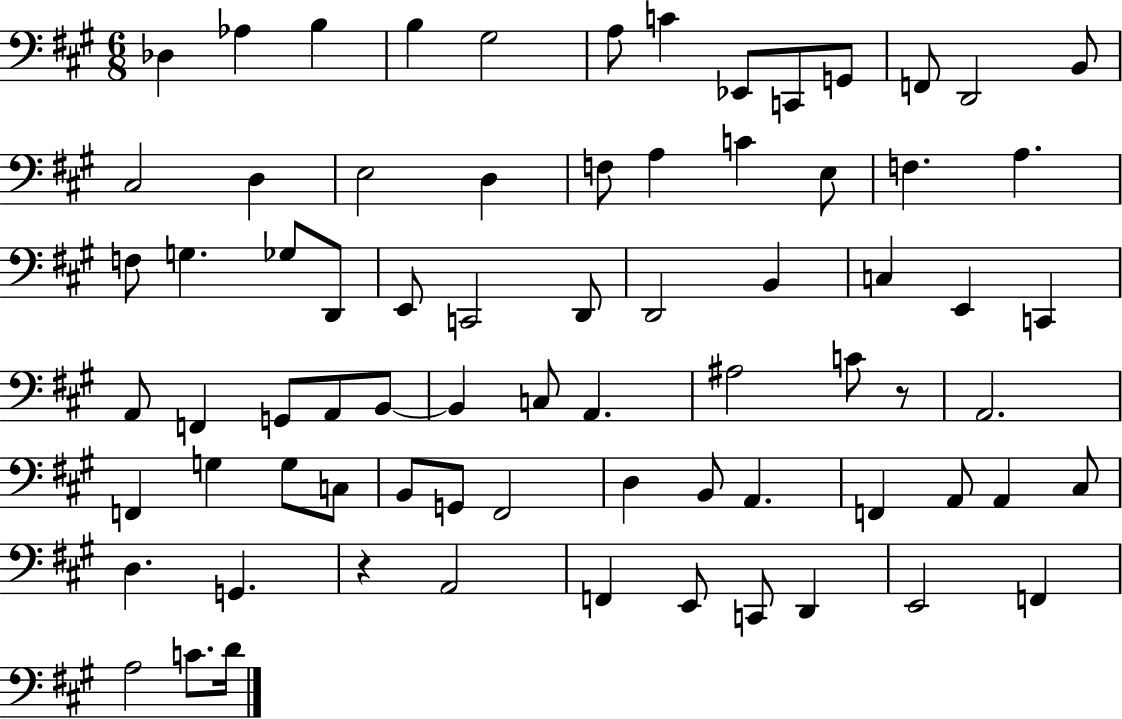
Db3/q Ab3/q B3/q B3/q G#3/h A3/e C4/q Eb2/e C2/e G2/e F2/e D2/h B2/e C#3/h D3/q E3/h D3/q F3/e A3/q C4/q E3/e F3/q. A3/q. F3/e G3/q. Gb3/e D2/e E2/e C2/h D2/e D2/h B2/q C3/q E2/q C2/q A2/e F2/q G2/e A2/e B2/e B2/q C3/e A2/q. A#3/h C4/e R/e A2/h. F2/q G3/q G3/e C3/e B2/e G2/e F#2/h D3/q B2/e A2/q. F2/q A2/e A2/q C#3/e D3/q. G2/q. R/q A2/h F2/q E2/e C2/e D2/q E2/h F2/q A3/h C4/e. D4/s